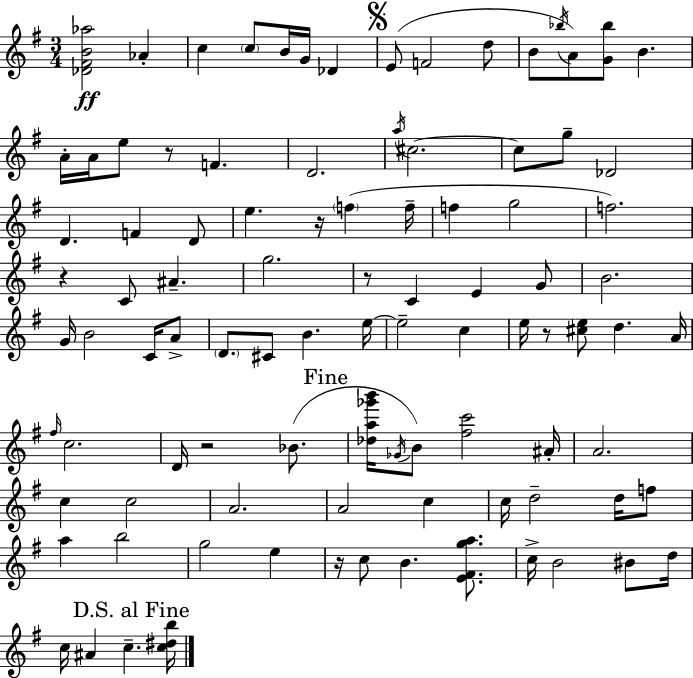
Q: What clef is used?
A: treble